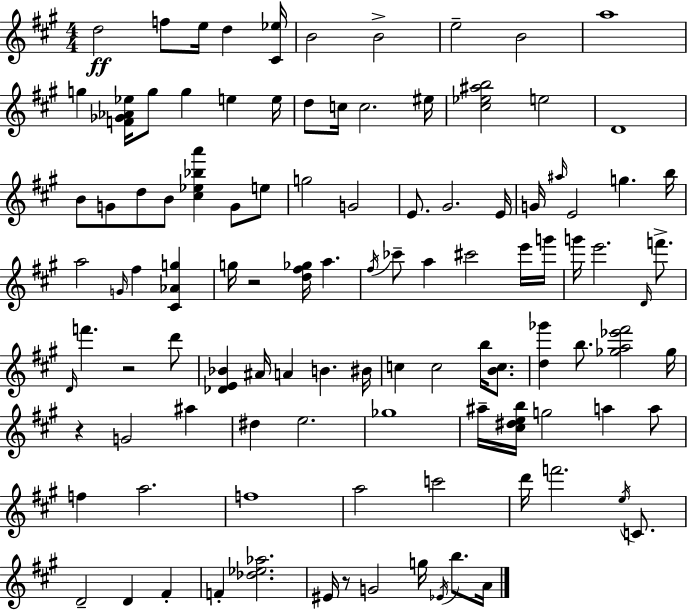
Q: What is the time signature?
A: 4/4